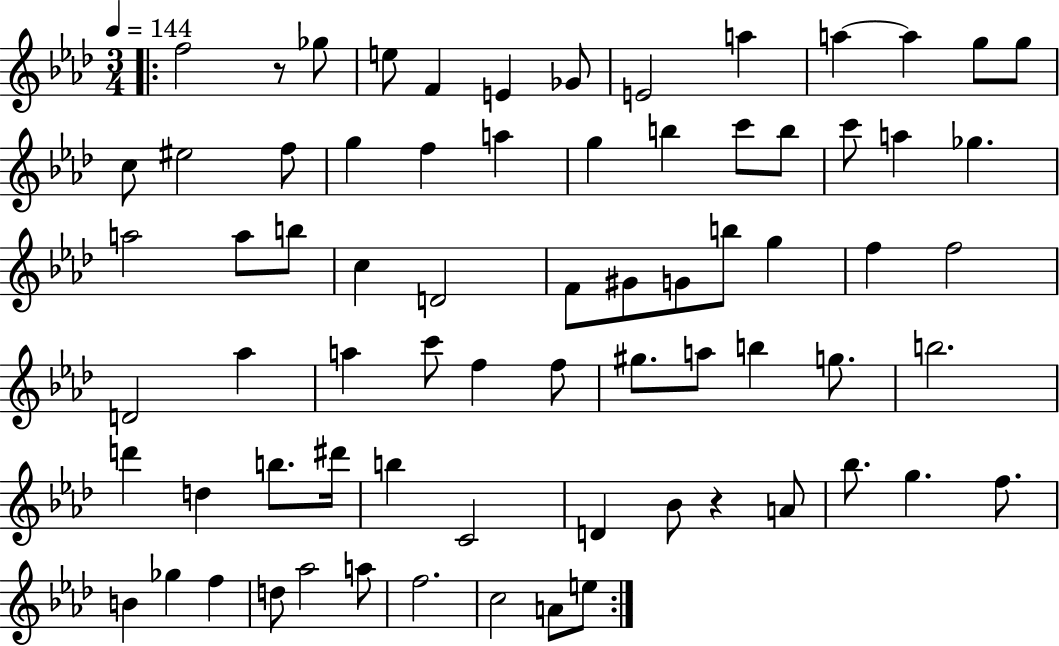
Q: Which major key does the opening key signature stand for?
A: Ab major